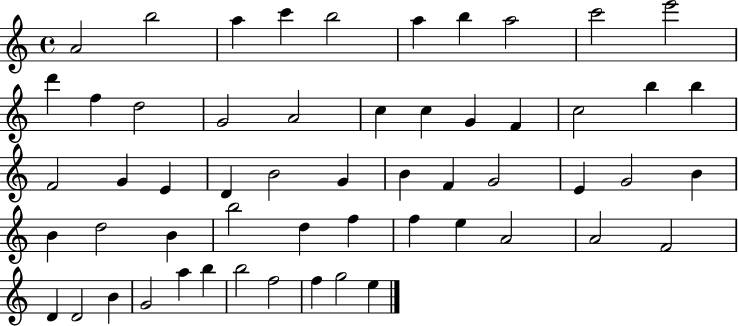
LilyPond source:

{
  \clef treble
  \time 4/4
  \defaultTimeSignature
  \key c \major
  a'2 b''2 | a''4 c'''4 b''2 | a''4 b''4 a''2 | c'''2 e'''2 | \break d'''4 f''4 d''2 | g'2 a'2 | c''4 c''4 g'4 f'4 | c''2 b''4 b''4 | \break f'2 g'4 e'4 | d'4 b'2 g'4 | b'4 f'4 g'2 | e'4 g'2 b'4 | \break b'4 d''2 b'4 | b''2 d''4 f''4 | f''4 e''4 a'2 | a'2 f'2 | \break d'4 d'2 b'4 | g'2 a''4 b''4 | b''2 f''2 | f''4 g''2 e''4 | \break \bar "|."
}